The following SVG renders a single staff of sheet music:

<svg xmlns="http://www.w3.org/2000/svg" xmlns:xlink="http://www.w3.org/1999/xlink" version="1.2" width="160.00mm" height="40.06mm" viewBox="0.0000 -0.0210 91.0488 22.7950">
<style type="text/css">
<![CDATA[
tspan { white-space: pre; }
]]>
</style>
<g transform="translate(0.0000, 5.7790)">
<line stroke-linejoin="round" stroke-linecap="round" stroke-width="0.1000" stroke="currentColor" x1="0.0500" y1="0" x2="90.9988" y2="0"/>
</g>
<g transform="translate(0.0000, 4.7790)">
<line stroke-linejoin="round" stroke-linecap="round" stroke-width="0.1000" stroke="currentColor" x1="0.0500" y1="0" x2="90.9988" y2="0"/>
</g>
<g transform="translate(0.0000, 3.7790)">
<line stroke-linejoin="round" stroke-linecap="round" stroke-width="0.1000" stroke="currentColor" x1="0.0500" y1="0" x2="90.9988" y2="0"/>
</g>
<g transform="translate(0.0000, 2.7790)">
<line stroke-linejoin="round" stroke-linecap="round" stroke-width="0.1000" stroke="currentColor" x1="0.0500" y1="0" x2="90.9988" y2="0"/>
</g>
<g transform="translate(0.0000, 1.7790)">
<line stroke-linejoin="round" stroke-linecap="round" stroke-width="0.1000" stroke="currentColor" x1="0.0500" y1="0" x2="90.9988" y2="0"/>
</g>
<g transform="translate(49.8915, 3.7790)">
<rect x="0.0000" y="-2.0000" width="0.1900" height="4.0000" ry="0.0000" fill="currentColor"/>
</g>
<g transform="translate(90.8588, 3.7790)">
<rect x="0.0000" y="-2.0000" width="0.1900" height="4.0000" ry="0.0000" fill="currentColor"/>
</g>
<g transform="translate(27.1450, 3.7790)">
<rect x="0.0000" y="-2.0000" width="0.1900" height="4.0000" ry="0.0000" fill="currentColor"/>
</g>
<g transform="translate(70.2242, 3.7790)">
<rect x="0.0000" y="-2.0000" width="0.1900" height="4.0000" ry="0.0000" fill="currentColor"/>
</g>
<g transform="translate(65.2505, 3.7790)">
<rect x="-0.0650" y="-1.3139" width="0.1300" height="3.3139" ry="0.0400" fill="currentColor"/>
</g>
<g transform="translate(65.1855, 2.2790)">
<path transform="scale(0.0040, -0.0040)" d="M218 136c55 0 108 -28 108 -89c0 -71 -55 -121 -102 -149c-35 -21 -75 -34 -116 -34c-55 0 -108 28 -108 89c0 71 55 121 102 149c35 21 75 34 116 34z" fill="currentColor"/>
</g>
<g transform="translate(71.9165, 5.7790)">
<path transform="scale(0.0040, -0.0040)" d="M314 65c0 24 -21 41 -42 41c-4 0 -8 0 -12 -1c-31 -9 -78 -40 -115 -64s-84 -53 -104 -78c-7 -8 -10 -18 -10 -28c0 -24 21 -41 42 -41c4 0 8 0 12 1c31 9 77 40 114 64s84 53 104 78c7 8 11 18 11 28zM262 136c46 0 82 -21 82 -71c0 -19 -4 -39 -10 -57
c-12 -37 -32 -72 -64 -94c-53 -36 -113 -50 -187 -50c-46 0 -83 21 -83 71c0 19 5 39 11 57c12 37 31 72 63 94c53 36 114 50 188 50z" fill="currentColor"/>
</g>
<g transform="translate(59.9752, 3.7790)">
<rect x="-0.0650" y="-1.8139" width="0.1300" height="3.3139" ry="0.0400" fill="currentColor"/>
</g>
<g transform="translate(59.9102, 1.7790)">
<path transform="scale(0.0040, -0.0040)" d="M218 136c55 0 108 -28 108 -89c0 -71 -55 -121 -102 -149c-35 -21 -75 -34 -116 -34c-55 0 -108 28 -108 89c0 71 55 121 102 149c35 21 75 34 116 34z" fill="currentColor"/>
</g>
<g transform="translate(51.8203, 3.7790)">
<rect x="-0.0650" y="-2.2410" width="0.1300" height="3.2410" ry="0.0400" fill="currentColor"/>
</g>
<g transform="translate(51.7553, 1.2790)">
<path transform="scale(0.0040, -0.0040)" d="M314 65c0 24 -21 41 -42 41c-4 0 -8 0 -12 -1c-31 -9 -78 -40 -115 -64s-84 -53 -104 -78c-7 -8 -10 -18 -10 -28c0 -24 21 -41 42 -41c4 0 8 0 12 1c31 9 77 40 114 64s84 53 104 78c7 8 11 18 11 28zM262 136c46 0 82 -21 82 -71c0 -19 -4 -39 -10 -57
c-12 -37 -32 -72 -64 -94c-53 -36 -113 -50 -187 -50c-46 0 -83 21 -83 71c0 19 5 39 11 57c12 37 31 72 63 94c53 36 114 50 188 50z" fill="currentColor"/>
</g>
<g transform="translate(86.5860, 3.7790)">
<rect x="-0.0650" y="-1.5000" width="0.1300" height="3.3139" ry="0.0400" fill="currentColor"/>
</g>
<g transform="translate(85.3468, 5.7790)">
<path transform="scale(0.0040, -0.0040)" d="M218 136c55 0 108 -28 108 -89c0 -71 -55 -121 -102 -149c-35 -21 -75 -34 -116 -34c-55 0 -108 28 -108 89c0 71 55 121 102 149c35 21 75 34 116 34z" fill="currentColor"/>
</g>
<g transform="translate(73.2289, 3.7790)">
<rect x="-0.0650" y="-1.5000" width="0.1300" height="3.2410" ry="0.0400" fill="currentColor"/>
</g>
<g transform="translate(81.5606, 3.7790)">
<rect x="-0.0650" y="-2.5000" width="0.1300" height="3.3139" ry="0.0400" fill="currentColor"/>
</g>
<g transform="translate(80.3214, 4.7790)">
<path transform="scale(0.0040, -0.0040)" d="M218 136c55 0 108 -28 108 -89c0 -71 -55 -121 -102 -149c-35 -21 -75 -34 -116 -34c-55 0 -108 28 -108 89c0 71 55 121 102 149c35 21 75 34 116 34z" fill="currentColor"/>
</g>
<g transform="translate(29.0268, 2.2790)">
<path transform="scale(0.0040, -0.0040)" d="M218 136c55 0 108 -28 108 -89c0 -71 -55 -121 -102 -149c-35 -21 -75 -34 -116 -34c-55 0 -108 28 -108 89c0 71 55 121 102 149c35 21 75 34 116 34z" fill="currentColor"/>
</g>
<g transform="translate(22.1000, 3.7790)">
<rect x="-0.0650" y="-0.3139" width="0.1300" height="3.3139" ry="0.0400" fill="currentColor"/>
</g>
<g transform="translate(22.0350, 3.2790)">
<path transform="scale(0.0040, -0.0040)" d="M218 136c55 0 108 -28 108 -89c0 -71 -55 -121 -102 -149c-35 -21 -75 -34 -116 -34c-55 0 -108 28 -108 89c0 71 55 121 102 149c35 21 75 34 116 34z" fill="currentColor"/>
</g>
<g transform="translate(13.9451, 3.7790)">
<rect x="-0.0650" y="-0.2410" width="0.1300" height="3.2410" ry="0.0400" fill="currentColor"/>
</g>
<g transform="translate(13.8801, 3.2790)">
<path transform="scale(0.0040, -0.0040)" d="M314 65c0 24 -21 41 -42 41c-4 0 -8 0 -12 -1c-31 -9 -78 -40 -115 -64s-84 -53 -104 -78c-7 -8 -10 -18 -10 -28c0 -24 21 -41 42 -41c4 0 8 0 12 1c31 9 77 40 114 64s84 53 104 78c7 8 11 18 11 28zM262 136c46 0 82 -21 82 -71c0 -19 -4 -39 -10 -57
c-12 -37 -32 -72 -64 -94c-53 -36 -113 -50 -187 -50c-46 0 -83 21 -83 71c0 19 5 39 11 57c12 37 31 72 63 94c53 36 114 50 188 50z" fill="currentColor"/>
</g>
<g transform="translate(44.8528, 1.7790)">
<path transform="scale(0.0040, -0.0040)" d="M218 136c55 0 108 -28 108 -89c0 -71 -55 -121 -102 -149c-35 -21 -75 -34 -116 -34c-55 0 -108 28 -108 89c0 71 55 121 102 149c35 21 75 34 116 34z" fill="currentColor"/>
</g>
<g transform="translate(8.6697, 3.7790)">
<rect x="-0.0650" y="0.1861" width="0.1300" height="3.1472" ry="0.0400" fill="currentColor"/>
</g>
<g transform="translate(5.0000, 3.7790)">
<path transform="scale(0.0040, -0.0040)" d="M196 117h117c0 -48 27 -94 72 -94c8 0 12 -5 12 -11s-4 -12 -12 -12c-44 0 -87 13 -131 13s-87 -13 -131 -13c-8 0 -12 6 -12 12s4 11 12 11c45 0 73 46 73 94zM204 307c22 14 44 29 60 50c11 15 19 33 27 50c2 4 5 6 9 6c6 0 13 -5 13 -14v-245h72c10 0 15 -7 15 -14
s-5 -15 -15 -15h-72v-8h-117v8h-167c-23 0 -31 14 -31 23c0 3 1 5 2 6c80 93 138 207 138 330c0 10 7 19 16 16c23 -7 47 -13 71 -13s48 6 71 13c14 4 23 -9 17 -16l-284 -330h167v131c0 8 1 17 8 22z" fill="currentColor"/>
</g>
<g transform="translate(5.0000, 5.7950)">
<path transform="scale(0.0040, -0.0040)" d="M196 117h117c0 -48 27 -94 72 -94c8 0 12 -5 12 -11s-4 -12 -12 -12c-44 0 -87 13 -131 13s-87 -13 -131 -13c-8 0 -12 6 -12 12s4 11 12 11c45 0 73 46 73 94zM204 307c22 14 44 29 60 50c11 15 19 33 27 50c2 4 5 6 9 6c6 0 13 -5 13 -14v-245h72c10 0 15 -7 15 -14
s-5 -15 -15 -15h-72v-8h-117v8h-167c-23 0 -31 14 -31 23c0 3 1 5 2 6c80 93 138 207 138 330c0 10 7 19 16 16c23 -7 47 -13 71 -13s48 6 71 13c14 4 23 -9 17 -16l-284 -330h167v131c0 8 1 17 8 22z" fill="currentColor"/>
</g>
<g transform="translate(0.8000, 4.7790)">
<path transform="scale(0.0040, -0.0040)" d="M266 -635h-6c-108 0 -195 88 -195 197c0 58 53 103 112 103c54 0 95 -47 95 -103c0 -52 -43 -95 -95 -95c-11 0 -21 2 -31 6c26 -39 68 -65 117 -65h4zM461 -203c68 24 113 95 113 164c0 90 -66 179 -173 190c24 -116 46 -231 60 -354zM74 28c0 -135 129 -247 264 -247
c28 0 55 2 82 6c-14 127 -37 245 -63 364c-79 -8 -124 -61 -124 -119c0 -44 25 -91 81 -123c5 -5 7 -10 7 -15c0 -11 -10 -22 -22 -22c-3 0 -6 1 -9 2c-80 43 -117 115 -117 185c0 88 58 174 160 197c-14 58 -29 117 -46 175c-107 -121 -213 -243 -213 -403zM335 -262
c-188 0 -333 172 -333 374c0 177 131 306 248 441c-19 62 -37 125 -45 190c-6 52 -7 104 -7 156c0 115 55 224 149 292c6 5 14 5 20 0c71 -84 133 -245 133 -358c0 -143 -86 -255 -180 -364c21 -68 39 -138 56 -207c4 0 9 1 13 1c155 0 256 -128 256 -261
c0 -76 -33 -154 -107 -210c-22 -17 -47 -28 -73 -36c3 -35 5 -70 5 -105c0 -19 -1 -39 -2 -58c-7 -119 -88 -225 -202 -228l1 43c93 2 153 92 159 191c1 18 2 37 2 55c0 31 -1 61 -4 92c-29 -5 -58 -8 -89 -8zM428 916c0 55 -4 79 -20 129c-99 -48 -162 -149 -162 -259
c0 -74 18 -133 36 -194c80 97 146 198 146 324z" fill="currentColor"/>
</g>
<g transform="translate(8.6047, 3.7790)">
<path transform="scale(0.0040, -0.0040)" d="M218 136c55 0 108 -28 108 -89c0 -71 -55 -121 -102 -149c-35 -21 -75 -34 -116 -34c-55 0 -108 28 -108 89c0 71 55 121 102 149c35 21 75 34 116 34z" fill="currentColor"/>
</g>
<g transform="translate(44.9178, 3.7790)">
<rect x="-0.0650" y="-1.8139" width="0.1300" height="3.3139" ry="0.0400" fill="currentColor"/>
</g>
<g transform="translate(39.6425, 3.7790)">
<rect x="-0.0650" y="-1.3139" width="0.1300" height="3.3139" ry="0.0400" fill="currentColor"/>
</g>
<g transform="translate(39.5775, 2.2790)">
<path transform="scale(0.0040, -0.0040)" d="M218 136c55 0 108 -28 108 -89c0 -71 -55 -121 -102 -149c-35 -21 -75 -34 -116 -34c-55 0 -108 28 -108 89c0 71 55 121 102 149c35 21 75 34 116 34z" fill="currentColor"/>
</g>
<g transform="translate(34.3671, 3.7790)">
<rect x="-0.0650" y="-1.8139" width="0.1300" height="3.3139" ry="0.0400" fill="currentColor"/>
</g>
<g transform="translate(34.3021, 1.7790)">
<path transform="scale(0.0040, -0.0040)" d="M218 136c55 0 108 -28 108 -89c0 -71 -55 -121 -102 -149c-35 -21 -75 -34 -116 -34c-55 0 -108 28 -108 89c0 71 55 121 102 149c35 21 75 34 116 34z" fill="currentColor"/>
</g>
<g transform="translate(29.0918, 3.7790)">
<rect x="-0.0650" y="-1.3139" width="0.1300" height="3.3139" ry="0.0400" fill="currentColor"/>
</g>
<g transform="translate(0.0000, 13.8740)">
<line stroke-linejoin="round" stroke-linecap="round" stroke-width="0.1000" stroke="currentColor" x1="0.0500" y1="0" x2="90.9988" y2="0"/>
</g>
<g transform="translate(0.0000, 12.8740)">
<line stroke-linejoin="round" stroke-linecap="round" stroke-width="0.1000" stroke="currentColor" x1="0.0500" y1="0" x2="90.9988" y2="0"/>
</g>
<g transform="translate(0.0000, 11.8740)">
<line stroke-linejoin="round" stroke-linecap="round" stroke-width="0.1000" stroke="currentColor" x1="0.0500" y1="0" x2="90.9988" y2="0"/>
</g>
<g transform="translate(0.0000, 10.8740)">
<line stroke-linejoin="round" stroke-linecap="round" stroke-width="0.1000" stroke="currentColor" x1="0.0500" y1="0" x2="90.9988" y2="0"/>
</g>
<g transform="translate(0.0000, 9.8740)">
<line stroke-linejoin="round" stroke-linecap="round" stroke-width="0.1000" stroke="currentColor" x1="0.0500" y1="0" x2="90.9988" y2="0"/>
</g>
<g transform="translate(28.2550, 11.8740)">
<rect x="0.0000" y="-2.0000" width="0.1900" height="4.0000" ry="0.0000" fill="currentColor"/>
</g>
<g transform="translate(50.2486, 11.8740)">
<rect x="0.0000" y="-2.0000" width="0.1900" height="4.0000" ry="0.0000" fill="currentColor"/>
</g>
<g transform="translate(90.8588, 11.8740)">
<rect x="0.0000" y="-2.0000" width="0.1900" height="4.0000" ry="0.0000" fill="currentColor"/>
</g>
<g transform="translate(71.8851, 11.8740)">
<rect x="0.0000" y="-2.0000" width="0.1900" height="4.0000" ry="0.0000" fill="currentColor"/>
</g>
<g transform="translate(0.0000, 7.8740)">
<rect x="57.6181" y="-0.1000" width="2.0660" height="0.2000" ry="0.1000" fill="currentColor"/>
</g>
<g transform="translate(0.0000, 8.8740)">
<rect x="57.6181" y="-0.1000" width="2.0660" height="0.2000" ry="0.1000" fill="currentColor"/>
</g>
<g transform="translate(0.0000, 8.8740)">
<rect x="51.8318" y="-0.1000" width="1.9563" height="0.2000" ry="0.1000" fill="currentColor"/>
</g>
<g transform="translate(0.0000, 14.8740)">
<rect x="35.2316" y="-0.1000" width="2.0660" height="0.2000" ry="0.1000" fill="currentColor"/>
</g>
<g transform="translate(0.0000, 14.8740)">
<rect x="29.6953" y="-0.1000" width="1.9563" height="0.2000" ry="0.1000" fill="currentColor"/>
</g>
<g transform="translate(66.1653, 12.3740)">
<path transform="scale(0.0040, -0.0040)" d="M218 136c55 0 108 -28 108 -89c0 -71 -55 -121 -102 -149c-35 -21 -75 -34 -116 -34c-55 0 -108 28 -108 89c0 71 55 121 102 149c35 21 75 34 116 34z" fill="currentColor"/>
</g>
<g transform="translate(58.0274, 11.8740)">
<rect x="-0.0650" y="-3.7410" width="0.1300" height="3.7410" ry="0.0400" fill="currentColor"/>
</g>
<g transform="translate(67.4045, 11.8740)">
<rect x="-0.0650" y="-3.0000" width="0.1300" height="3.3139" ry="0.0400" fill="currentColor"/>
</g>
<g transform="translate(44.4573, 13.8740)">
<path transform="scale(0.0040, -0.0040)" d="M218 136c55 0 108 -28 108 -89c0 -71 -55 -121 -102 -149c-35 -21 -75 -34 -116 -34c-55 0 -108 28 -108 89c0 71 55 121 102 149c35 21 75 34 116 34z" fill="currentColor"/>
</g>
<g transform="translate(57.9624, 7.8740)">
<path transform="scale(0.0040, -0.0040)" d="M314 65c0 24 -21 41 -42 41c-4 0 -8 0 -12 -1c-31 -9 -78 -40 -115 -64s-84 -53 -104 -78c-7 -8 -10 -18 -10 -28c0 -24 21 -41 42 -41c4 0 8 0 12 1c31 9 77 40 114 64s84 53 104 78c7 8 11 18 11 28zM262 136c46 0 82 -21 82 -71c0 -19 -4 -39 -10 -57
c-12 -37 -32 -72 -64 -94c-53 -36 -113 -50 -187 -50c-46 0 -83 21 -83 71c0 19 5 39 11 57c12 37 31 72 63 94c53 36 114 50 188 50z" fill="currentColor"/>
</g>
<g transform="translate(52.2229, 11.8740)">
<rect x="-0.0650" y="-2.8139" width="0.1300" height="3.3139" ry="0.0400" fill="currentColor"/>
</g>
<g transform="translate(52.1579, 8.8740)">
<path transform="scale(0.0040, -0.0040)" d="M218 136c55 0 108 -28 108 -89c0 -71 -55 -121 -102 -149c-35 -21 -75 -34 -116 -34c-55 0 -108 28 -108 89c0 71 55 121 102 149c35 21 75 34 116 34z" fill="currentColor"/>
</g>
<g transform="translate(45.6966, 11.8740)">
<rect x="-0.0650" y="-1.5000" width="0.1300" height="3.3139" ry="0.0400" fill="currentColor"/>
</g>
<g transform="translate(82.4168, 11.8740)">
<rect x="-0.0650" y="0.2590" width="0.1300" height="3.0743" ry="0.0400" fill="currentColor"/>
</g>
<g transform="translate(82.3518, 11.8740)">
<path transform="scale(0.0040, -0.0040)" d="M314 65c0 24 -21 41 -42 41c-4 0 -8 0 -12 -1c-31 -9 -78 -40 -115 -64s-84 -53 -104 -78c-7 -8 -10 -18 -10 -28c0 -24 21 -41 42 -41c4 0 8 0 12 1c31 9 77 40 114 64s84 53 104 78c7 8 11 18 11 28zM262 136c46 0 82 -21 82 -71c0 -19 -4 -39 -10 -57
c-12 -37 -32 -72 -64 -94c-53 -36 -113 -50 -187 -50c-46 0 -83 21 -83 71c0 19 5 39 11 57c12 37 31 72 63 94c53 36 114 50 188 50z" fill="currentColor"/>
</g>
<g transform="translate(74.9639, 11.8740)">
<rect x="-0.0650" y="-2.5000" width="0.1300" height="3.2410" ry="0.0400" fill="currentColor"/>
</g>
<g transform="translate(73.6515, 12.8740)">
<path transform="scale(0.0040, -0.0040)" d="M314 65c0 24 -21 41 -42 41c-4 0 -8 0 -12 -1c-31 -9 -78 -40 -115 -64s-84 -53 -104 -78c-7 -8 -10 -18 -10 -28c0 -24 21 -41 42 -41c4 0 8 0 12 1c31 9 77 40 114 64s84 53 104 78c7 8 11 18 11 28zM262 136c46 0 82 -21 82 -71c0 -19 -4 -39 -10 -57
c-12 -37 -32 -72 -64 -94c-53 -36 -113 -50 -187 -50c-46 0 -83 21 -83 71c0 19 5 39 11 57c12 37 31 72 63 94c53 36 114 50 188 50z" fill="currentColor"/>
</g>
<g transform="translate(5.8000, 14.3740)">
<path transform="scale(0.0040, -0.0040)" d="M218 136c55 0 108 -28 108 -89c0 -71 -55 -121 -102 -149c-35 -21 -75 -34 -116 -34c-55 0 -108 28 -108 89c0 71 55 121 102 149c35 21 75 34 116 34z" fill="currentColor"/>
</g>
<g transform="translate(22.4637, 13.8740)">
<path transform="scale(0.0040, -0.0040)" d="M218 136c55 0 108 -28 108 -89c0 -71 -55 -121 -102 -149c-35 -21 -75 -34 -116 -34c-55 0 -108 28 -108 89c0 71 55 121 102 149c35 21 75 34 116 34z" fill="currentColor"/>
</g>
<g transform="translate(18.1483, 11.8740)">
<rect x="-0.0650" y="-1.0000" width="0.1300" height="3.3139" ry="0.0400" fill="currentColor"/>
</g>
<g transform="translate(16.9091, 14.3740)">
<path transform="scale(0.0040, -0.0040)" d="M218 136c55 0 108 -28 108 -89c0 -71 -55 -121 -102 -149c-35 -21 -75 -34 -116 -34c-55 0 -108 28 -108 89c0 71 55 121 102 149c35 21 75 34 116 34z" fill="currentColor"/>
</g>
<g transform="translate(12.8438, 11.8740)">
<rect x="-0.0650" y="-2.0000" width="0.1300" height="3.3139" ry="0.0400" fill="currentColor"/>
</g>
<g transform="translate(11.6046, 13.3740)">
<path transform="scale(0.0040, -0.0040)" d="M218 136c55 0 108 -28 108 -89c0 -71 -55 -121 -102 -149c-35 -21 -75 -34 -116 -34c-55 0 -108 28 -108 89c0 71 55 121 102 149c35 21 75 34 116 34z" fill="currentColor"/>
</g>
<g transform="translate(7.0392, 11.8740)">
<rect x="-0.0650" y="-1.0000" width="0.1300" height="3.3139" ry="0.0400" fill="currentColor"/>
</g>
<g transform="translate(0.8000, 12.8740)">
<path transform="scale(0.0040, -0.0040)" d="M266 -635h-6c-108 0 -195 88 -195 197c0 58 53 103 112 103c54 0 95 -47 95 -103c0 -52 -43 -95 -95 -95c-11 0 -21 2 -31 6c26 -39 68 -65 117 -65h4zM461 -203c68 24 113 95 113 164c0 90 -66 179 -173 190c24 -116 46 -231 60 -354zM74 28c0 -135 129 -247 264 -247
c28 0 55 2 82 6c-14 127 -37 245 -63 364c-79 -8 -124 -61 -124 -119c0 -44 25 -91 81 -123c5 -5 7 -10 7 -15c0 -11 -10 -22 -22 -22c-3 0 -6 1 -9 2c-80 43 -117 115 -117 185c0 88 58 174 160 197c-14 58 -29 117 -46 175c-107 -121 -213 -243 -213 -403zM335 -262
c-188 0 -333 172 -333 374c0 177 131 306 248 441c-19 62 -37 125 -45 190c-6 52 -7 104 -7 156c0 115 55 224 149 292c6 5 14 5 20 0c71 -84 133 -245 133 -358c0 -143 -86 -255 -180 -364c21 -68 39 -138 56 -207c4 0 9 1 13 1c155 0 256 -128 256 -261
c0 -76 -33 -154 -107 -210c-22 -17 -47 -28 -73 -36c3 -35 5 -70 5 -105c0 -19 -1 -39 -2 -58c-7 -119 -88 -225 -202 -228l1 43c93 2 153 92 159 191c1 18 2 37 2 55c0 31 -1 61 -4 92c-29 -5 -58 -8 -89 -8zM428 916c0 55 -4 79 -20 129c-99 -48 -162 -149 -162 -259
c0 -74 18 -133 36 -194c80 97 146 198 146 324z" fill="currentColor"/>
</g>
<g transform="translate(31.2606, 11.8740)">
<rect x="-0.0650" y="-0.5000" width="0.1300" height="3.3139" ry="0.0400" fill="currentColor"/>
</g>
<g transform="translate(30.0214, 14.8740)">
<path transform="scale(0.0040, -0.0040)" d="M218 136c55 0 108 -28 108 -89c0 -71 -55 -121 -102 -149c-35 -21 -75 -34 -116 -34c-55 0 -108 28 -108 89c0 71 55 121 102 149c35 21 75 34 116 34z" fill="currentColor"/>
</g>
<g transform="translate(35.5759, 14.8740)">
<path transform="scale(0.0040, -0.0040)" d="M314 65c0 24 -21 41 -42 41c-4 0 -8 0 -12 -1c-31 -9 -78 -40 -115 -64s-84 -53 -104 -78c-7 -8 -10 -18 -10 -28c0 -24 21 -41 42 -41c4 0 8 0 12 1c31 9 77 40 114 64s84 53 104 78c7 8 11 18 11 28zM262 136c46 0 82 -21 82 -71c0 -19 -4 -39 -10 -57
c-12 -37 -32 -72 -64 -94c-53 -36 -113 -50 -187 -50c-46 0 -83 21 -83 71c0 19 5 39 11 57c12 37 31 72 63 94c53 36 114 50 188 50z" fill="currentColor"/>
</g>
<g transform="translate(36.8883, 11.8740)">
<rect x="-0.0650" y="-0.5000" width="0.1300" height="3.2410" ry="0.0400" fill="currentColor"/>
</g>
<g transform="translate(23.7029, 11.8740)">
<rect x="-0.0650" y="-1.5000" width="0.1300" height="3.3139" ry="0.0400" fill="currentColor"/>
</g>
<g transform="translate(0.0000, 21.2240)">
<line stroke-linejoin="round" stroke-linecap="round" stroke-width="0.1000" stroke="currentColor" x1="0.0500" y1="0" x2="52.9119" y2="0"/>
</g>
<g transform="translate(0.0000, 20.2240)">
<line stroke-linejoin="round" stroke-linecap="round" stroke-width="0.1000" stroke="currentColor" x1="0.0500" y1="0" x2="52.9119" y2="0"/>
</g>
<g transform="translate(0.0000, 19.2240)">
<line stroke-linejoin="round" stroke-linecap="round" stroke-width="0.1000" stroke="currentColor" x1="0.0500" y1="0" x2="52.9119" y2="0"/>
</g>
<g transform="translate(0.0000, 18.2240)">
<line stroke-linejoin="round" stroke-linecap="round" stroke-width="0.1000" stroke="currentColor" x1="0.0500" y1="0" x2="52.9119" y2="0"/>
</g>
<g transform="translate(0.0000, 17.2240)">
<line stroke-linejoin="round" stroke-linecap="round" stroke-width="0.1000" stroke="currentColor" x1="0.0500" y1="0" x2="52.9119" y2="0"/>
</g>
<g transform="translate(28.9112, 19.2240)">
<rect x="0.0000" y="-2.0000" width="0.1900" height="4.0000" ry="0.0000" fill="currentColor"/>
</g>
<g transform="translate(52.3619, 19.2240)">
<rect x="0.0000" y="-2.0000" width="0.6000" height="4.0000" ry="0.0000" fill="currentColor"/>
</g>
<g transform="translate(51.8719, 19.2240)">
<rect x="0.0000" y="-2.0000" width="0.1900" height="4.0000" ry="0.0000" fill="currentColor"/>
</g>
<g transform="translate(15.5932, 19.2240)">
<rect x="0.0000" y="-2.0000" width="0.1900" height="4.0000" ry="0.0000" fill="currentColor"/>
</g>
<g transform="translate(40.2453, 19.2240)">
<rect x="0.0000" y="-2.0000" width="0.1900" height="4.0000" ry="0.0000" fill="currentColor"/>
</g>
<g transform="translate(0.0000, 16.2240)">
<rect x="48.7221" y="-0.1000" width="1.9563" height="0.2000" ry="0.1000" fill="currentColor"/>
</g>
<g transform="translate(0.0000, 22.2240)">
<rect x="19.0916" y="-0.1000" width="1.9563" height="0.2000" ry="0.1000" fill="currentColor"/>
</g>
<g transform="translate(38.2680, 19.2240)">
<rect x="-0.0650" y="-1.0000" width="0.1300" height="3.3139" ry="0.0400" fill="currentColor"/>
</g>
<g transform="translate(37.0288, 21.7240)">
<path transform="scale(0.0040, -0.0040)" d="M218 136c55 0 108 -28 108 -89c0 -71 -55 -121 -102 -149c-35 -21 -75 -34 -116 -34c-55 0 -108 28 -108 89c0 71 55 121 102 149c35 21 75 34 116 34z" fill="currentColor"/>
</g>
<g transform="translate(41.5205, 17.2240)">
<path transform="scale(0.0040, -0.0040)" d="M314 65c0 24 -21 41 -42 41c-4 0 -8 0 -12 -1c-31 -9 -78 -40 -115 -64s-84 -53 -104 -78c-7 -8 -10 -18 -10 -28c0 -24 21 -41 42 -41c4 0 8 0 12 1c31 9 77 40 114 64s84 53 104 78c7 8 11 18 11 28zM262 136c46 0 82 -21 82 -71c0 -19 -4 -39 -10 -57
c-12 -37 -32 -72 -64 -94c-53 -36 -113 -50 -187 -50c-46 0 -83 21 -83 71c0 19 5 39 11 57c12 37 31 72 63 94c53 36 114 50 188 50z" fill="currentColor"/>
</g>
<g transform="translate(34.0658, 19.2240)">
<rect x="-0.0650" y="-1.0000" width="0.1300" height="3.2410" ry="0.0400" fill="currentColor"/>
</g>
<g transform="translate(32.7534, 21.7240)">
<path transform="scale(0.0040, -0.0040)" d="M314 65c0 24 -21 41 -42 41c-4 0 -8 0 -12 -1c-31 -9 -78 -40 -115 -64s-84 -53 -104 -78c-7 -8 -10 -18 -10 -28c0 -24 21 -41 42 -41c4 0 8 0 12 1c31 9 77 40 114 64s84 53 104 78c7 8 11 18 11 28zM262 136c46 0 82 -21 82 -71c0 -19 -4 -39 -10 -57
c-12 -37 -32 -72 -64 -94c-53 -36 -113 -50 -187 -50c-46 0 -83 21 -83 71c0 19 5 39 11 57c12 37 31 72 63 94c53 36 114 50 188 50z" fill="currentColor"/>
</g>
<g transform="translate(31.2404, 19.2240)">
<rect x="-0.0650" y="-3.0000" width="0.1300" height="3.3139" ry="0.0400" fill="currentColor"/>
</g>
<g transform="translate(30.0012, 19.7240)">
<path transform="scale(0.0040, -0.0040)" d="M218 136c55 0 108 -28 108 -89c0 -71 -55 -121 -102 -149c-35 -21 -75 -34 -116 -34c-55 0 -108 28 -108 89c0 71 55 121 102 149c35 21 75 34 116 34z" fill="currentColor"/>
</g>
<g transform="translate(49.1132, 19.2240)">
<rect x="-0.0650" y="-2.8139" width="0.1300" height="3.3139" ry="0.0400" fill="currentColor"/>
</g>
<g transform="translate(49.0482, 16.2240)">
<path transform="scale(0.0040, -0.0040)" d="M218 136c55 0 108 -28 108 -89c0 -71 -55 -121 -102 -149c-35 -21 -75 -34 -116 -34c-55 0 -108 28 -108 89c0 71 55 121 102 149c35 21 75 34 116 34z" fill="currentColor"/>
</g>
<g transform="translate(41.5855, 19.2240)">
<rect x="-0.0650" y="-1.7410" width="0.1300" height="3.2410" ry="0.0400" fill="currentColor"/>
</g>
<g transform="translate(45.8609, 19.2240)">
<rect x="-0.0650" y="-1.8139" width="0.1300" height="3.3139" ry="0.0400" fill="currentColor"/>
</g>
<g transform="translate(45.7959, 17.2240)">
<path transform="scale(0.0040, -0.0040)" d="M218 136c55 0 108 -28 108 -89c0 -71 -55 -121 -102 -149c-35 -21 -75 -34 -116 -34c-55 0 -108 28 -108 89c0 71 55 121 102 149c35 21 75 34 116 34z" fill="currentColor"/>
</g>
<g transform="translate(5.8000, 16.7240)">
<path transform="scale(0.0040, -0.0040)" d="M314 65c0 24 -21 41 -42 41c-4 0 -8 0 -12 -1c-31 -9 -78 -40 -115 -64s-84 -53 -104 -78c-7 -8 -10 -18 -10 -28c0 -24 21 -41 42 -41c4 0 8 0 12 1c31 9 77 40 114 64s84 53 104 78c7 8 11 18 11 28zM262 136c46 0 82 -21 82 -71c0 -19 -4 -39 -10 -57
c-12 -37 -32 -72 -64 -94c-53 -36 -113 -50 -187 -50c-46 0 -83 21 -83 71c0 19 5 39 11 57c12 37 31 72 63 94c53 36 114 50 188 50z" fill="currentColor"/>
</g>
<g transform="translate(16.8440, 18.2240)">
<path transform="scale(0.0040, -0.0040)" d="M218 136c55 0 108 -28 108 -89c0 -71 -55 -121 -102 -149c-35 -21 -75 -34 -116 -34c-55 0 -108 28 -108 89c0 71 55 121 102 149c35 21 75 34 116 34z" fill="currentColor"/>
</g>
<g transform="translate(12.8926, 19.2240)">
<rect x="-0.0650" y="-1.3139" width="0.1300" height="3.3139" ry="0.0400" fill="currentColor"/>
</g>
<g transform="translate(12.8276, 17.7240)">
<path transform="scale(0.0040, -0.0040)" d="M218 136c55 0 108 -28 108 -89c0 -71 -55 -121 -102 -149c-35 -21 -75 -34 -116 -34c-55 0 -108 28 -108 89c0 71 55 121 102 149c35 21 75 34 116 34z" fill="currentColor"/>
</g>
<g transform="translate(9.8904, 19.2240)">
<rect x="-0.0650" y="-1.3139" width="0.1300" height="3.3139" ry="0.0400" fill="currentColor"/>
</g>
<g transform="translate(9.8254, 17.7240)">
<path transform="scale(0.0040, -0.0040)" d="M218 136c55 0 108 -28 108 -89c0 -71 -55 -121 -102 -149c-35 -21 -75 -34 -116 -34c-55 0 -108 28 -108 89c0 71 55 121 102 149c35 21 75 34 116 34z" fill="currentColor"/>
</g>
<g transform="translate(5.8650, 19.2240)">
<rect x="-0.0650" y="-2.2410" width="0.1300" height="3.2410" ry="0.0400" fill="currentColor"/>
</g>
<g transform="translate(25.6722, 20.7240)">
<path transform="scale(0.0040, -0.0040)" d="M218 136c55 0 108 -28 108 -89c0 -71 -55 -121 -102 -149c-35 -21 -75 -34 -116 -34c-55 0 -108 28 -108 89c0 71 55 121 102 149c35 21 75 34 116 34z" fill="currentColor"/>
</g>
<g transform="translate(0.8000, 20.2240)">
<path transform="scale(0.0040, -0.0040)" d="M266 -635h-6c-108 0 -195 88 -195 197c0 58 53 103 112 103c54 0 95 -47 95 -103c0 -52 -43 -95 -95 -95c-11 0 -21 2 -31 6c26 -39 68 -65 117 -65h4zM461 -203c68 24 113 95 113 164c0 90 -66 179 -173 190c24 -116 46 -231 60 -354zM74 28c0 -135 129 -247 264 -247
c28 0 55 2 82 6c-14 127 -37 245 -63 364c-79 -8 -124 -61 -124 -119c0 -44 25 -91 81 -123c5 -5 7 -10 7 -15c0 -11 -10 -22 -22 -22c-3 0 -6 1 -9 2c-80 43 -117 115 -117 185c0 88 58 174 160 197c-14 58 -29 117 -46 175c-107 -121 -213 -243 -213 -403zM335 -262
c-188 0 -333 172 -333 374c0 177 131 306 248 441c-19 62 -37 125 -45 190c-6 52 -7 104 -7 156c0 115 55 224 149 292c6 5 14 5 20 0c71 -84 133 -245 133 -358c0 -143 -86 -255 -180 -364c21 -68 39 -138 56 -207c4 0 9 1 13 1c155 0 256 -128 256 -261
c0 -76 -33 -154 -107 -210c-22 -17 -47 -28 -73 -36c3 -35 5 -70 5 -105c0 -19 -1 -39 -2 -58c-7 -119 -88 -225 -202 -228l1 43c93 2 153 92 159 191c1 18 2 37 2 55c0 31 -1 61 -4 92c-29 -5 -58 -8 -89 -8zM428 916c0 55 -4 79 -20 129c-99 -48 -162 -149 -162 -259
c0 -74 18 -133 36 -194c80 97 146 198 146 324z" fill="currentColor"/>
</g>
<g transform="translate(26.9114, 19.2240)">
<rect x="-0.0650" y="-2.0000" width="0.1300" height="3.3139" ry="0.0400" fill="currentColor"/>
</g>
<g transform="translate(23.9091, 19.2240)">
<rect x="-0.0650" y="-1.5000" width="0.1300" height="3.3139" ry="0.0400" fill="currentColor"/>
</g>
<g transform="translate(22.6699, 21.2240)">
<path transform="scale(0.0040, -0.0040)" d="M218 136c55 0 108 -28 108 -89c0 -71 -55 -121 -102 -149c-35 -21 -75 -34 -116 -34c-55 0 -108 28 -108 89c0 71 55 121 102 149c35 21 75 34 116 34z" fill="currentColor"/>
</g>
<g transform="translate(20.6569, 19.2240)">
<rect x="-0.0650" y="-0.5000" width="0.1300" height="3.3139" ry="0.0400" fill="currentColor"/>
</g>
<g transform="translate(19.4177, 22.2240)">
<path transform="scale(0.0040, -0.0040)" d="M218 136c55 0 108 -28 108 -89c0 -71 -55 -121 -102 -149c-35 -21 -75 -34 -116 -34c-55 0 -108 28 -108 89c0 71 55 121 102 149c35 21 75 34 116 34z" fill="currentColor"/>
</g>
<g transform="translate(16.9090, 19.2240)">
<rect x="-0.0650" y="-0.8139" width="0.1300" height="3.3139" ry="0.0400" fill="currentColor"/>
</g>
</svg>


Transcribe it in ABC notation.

X:1
T:
M:4/4
L:1/8
K:C
B2 c4 c2 | e2 f2 e2 f2 | g4 f2 e2 | E4 G2 E2 |
D2 F2 D2 E2 | C2 C4 E2 | a2 c'4 A2 | G4 B4 |
g4 e2 e2 | d2 C2 E2 F2 | A2 D4 D2 | f4 f2 a2 |]